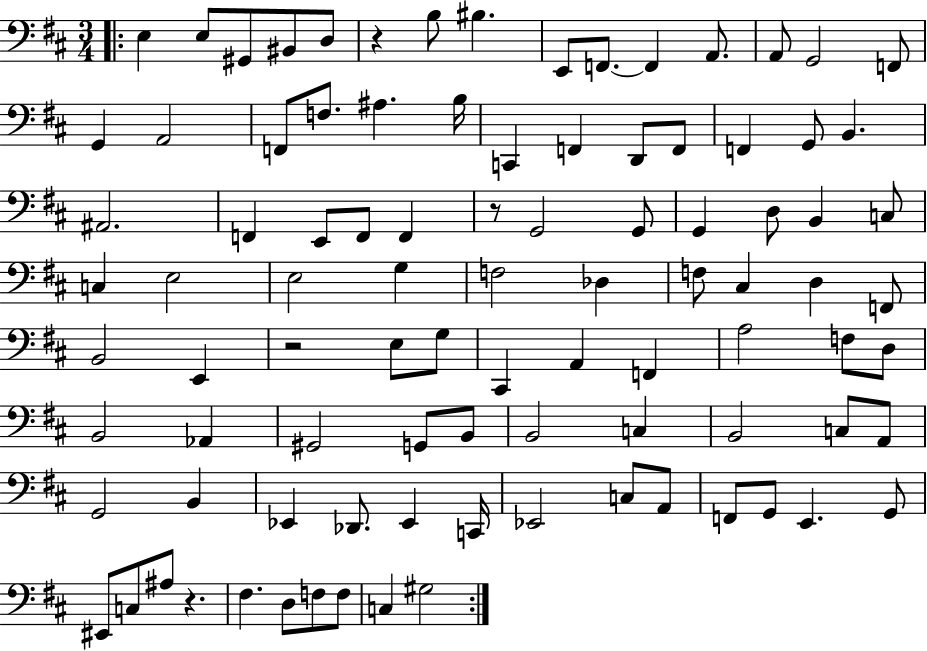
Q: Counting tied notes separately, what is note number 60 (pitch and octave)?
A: Ab2